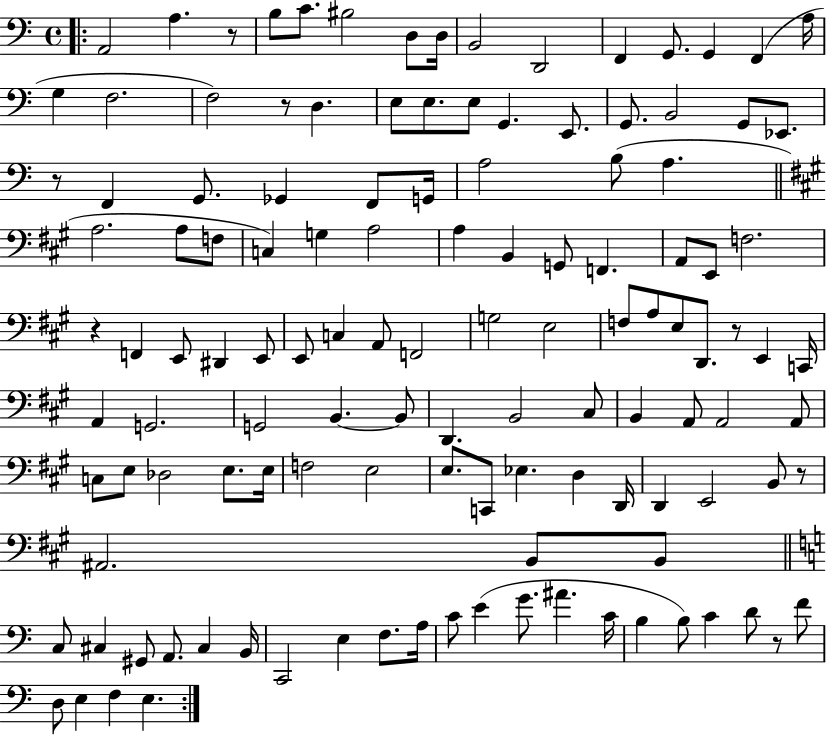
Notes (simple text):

A2/h A3/q. R/e B3/e C4/e. B#3/h D3/e D3/s B2/h D2/h F2/q G2/e. G2/q F2/q A3/s G3/q F3/h. F3/h R/e D3/q. E3/e E3/e. E3/e G2/q. E2/e. G2/e. B2/h G2/e Eb2/e. R/e F2/q G2/e. Gb2/q F2/e G2/s A3/h B3/e A3/q. A3/h. A3/e F3/e C3/q G3/q A3/h A3/q B2/q G2/e F2/q. A2/e E2/e F3/h. R/q F2/q E2/e D#2/q E2/e E2/e C3/q A2/e F2/h G3/h E3/h F3/e A3/e E3/e D2/e. R/e E2/q C2/s A2/q G2/h. G2/h B2/q. B2/e D2/q. B2/h C#3/e B2/q A2/e A2/h A2/e C3/e E3/e Db3/h E3/e. E3/s F3/h E3/h E3/e. C2/e Eb3/q. D3/q D2/s D2/q E2/h B2/e R/e A#2/h. B2/e B2/e C3/e C#3/q G#2/e A2/e. C#3/q B2/s C2/h E3/q F3/e. A3/s C4/e E4/q G4/e. A#4/q. C4/s B3/q B3/e C4/q D4/e R/e F4/e D3/e E3/q F3/q E3/q.